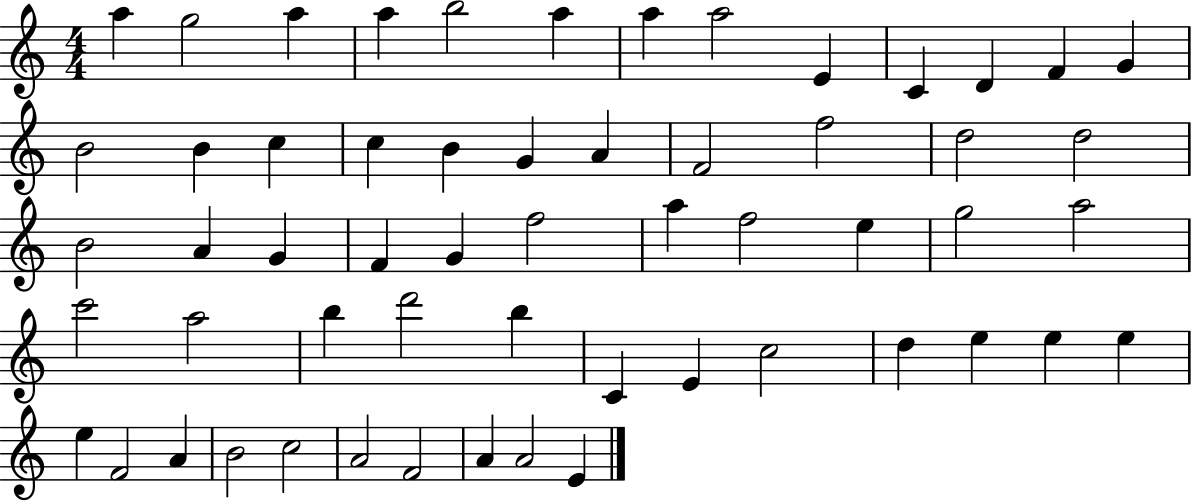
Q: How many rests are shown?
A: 0